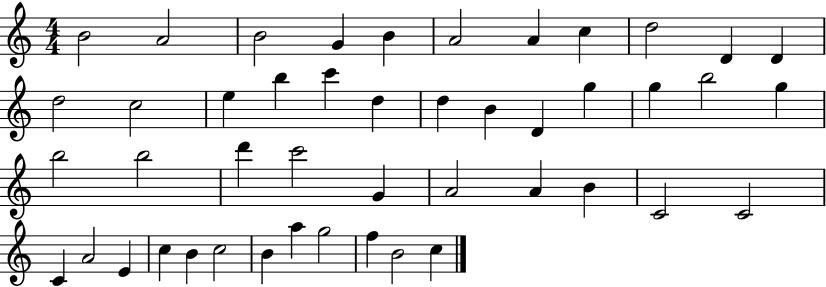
B4/h A4/h B4/h G4/q B4/q A4/h A4/q C5/q D5/h D4/q D4/q D5/h C5/h E5/q B5/q C6/q D5/q D5/q B4/q D4/q G5/q G5/q B5/h G5/q B5/h B5/h D6/q C6/h G4/q A4/h A4/q B4/q C4/h C4/h C4/q A4/h E4/q C5/q B4/q C5/h B4/q A5/q G5/h F5/q B4/h C5/q